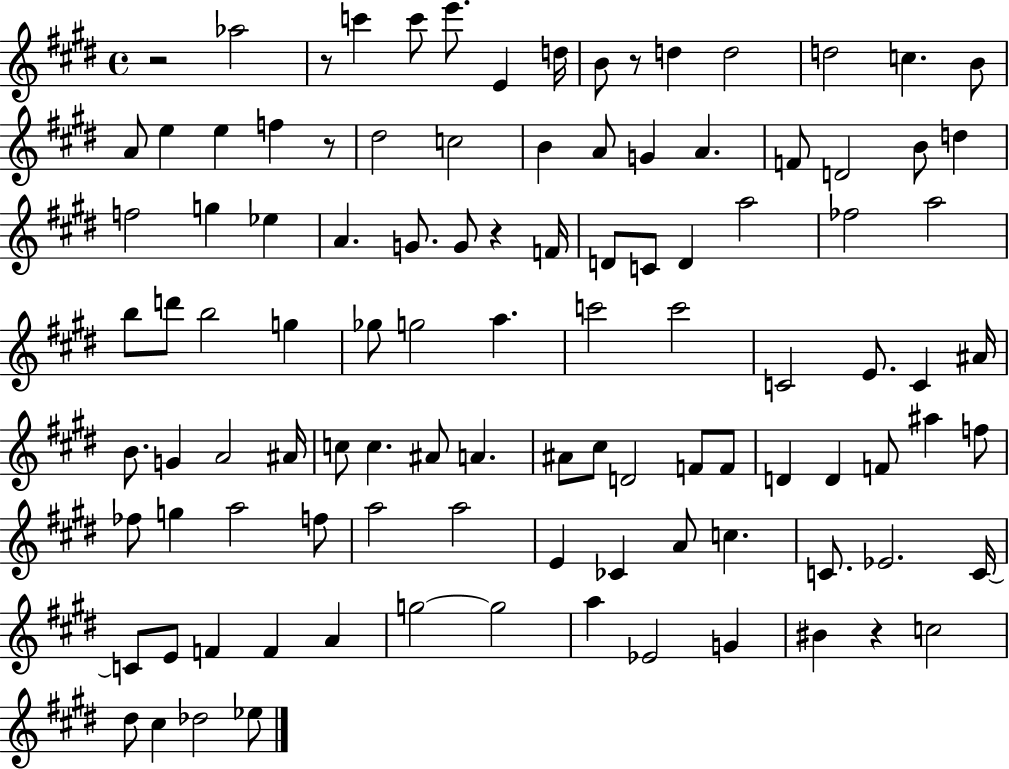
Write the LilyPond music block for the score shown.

{
  \clef treble
  \time 4/4
  \defaultTimeSignature
  \key e \major
  r2 aes''2 | r8 c'''4 c'''8 e'''8. e'4 d''16 | b'8 r8 d''4 d''2 | d''2 c''4. b'8 | \break a'8 e''4 e''4 f''4 r8 | dis''2 c''2 | b'4 a'8 g'4 a'4. | f'8 d'2 b'8 d''4 | \break f''2 g''4 ees''4 | a'4. g'8. g'8 r4 f'16 | d'8 c'8 d'4 a''2 | fes''2 a''2 | \break b''8 d'''8 b''2 g''4 | ges''8 g''2 a''4. | c'''2 c'''2 | c'2 e'8. c'4 ais'16 | \break b'8. g'4 a'2 ais'16 | c''8 c''4. ais'8 a'4. | ais'8 cis''8 d'2 f'8 f'8 | d'4 d'4 f'8 ais''4 f''8 | \break fes''8 g''4 a''2 f''8 | a''2 a''2 | e'4 ces'4 a'8 c''4. | c'8. ees'2. c'16~ | \break c'8 e'8 f'4 f'4 a'4 | g''2~ g''2 | a''4 ees'2 g'4 | bis'4 r4 c''2 | \break dis''8 cis''4 des''2 ees''8 | \bar "|."
}